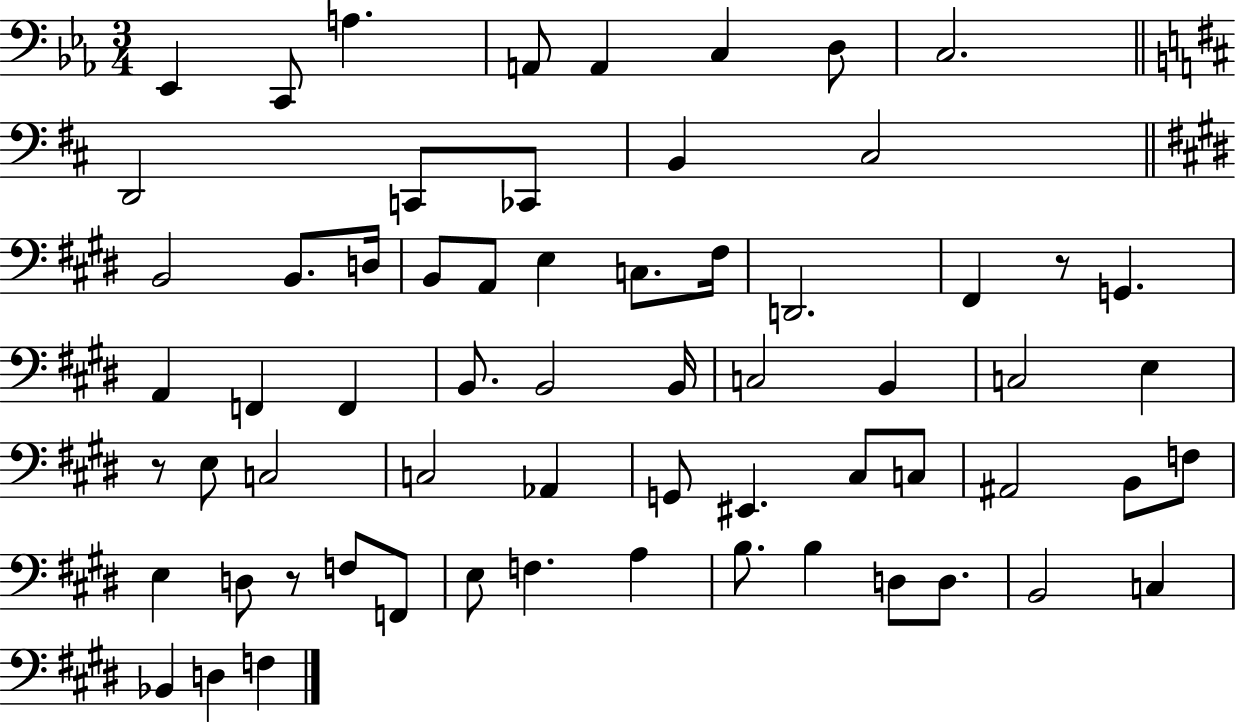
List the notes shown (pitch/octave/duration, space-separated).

Eb2/q C2/e A3/q. A2/e A2/q C3/q D3/e C3/h. D2/h C2/e Cb2/e B2/q C#3/h B2/h B2/e. D3/s B2/e A2/e E3/q C3/e. F#3/s D2/h. F#2/q R/e G2/q. A2/q F2/q F2/q B2/e. B2/h B2/s C3/h B2/q C3/h E3/q R/e E3/e C3/h C3/h Ab2/q G2/e E#2/q. C#3/e C3/e A#2/h B2/e F3/e E3/q D3/e R/e F3/e F2/e E3/e F3/q. A3/q B3/e. B3/q D3/e D3/e. B2/h C3/q Bb2/q D3/q F3/q